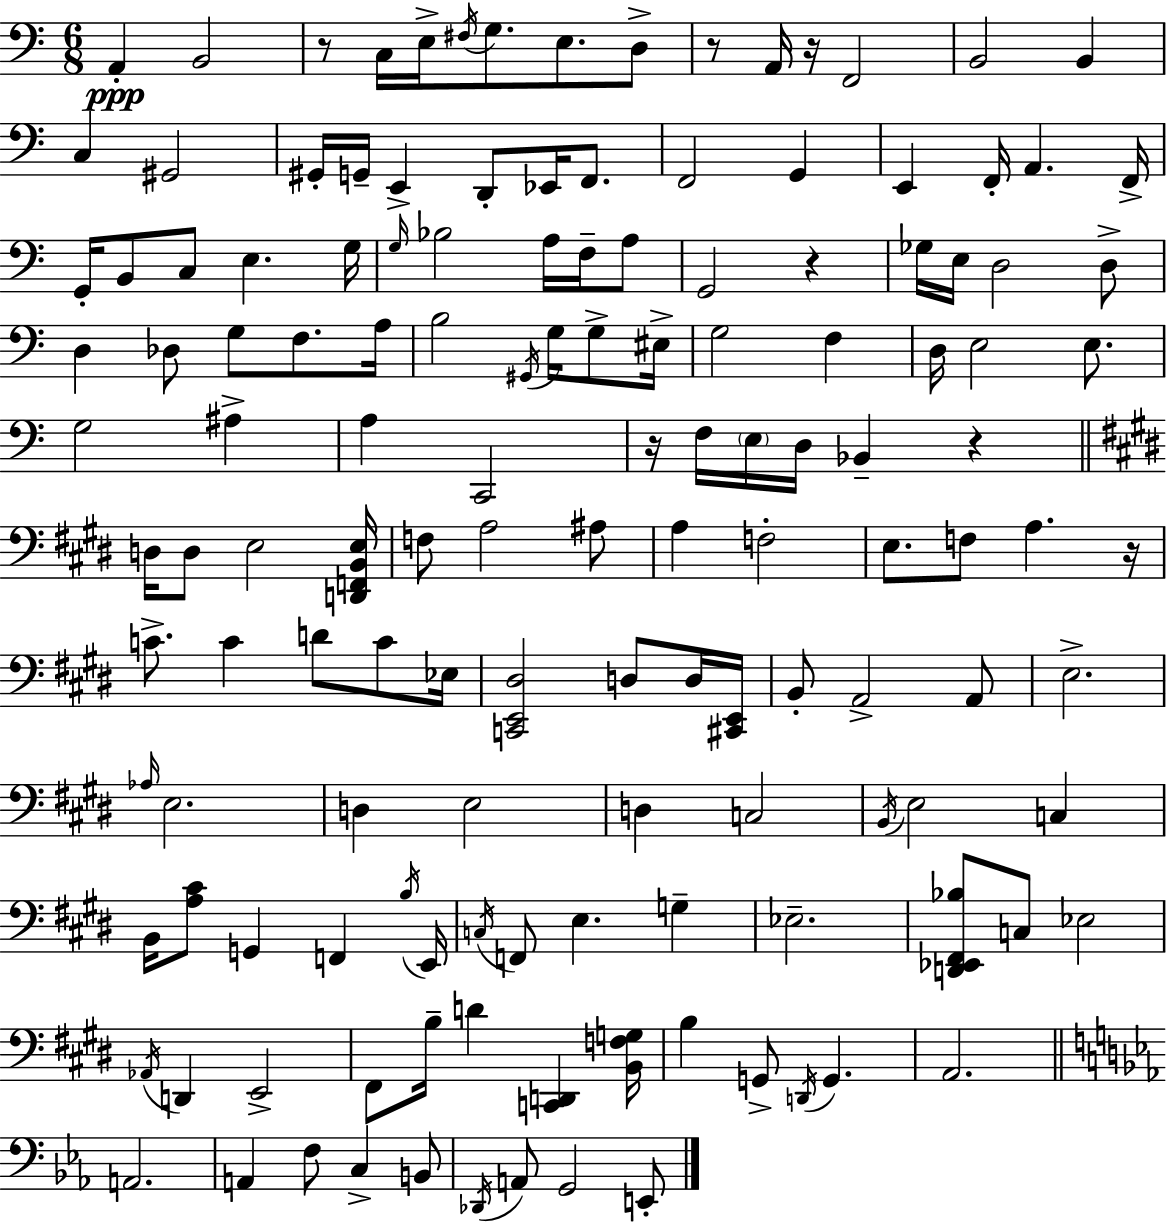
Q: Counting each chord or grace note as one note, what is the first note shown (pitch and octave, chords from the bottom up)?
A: A2